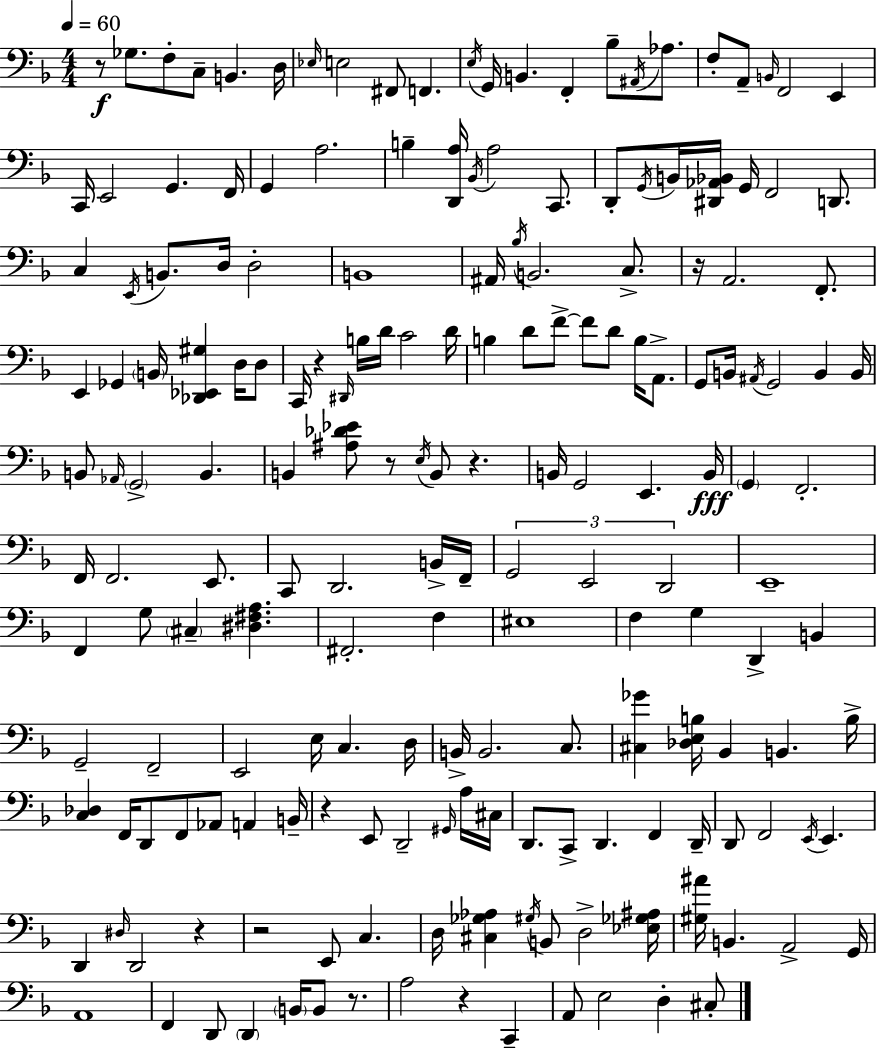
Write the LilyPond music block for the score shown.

{
  \clef bass
  \numericTimeSignature
  \time 4/4
  \key d \minor
  \tempo 4 = 60
  r8\f ges8. f8-. c8-- b,4. d16 | \grace { ees16 } e2 fis,8 f,4. | \acciaccatura { e16 } g,16 b,4. f,4-. bes8-- \acciaccatura { ais,16 } aes8. | f8-. a,8-- \grace { b,16 } f,2 e,4 | \break c,16 e,2 g,4. f,16 | g,4 a2. | b4-- <d, a>16 \acciaccatura { bes,16 } a2 c,8. | d,8-. \acciaccatura { g,16 } b,16 <dis, aes, bes,>16 g,16 f,2 d,8. | \break c4 \acciaccatura { e,16 } b,8. d16 d2-. | b,1 | ais,16 \acciaccatura { bes16 } b,2. c8.-> | r16 a,2. f,8.-. | \break e,4 ges,4 \parenthesize b,16 <des, ees, gis>4 d16 d8 | c,16 r4 \grace { dis,16 } b16 d'16 c'2 d'16 | b4 d'8 f'8->~ f'8 d'8 b16 a,8.-> | g,8 b,16 \acciaccatura { ais,16 } g,2 b,4 b,16 | \break b,8 \grace { aes,16 } \parenthesize g,2-> b,4. | b,4 <ais des' ees'>8 r8 \acciaccatura { e16 } b,8 r4. | b,16 g,2 e,4. b,16\fff | \parenthesize g,4 f,2.-. | \break f,16 f,2. e,8. | c,8 d,2. b,16-> f,16-- | \tuplet 3/2 { g,2 e,2 d,2 } | e,1-- | \break f,4 g8 \parenthesize cis4-- <dis fis a>4. | fis,2.-. f4 | eis1 | f4 g4 d,4-> b,4 | \break g,2-- f,2-- | e,2 e16 c4. d16 | b,16-> b,2. c8. | <cis ges'>4 <des e b>16 bes,4 b,4. b16-> | \break <c des>4 f,16 d,8 f,8 aes,8 a,4 b,16-- | r4 e,8 d,2-- \grace { gis,16 } a16 cis16 | d,8. c,8-> d,4. f,4 d,16-- | d,8 f,2 \acciaccatura { e,16 } e,4. | \break d,4 \grace { dis16 } d,2 r4 | r2 e,8 c4. | d16 <cis ges aes>4 \acciaccatura { gis16 } b,8 d2-> <ees ges ais>16 | <gis ais'>16 b,4. a,2-> g,16 | \break a,1 | f,4 d,8 \parenthesize d,4 \parenthesize b,16 b,8 r8. | a2 r4 c,4-- | a,8 e2 d4-. cis8-. | \break \bar "|."
}